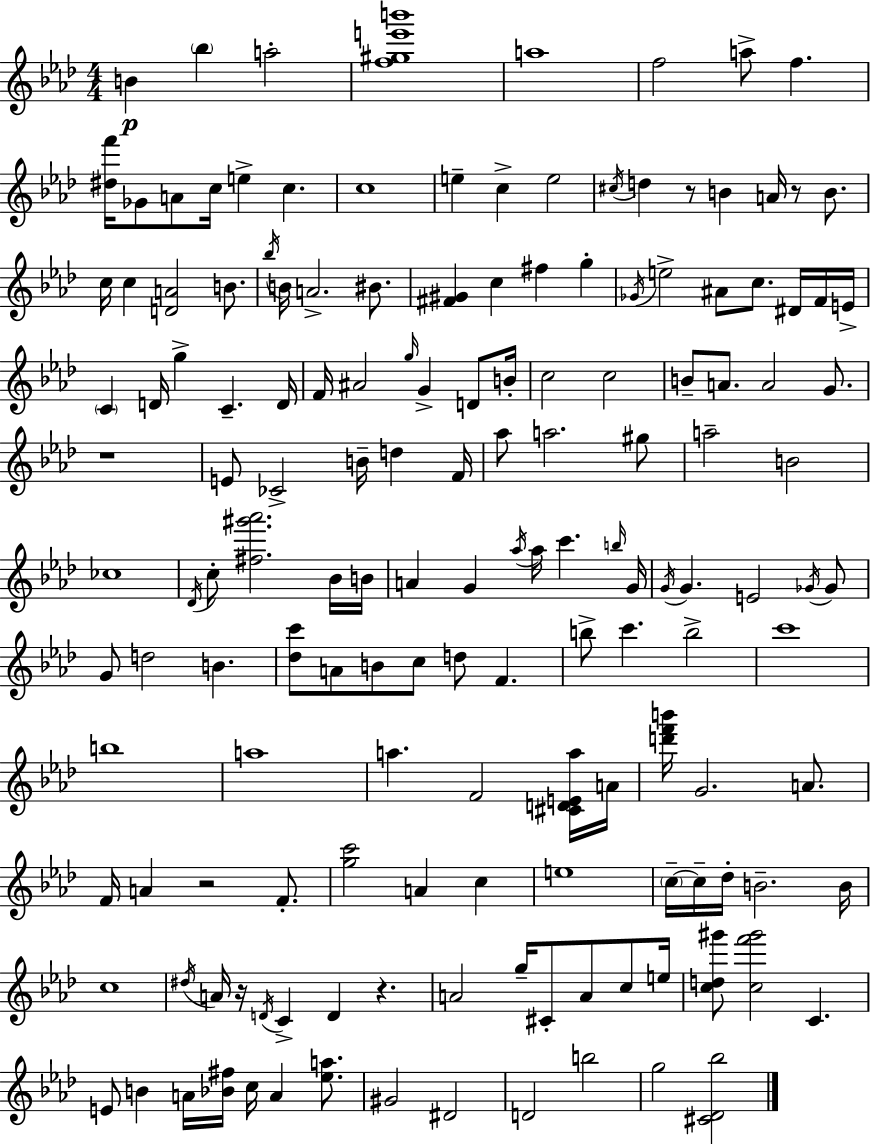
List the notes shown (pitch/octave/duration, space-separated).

B4/q Bb5/q A5/h [F5,G#5,E6,B6]/w A5/w F5/h A5/e F5/q. [D#5,F6]/s Gb4/e A4/e C5/s E5/q C5/q. C5/w E5/q C5/q E5/h {C#5/s} D5/q R/e B4/q A4/s R/e B4/e. C5/s C5/q [D4,A4]/h B4/e. {Bb5/s} B4/s A4/h. B#4/e. [F#4,G#4]/q C5/q F#5/q G5/q {Gb4/s} E5/h A#4/e C5/e. D#4/s F4/s E4/s C4/q D4/s G5/q C4/q. D4/s F4/s A#4/h {G5/s} G4/q D4/e B4/s C5/h C5/h B4/e A4/e. A4/h G4/e. R/w E4/e Cb4/h B4/s D5/q F4/s Ab5/e A5/h. G#5/e A5/h B4/h Cb5/w {Db4/s} C5/e [F#5,G#6,Ab6]/h. Bb4/s B4/s A4/q G4/q {Ab5/s} Ab5/s C6/q. {B5/s} G4/s {G4/s} G4/q. E4/h {Gb4/s} Gb4/e G4/e D5/h B4/q. [Db5,C6]/e A4/e B4/e C5/e D5/e F4/q. B5/e C6/q. B5/h C6/w B5/w A5/w A5/q. F4/h [C#4,D4,E4,A5]/s A4/s [D6,F6,B6]/s G4/h. A4/e. F4/s A4/q R/h F4/e. [G5,C6]/h A4/q C5/q E5/w C5/s C5/s Db5/s B4/h. B4/s C5/w {D#5/s} A4/s R/s {D4/s} C4/q D4/q R/q. A4/h G5/s C#4/e A4/e C5/e E5/s [C5,D5,G#6]/e [C5,F6,G#6]/h C4/q. E4/e B4/q A4/s [Bb4,F#5]/s C5/s A4/q [Eb5,A5]/e. G#4/h D#4/h D4/h B5/h G5/h [C#4,Db4,Bb5]/h